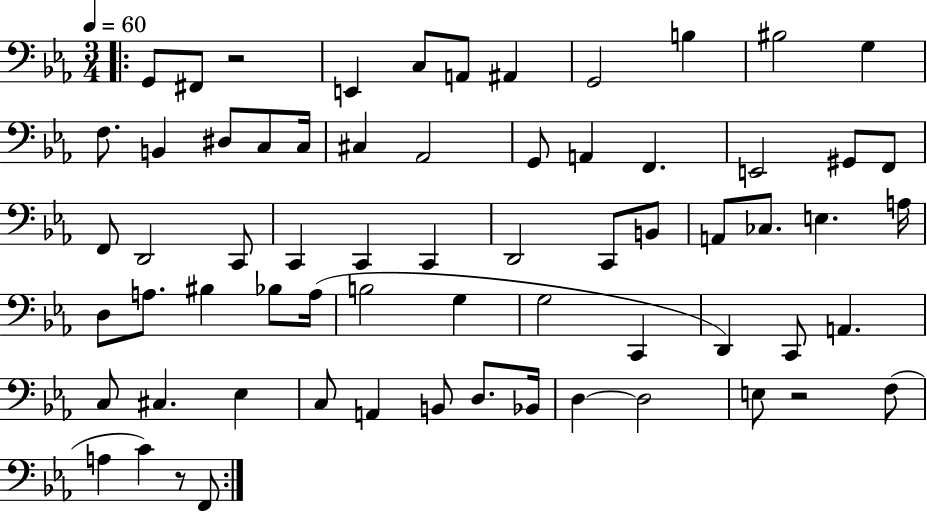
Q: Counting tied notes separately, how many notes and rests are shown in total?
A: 66